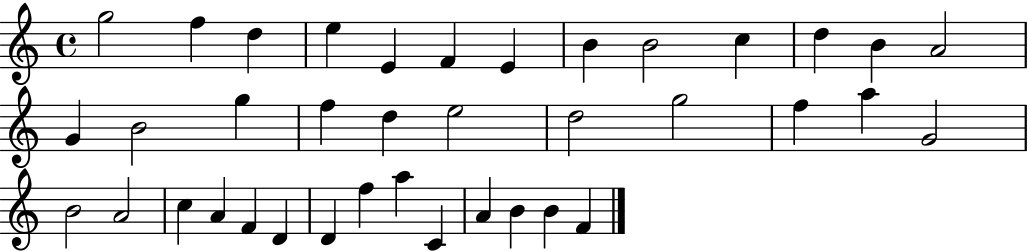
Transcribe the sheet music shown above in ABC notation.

X:1
T:
M:C
L:1/8
K:C
g4 f2 d2 | e2 E2 F2 E2 | B2 B4 c2 | d2 B2 A4 |
G2 B4 g2 | f2 d2 e4 | d4 g4 | f2 a2 G4 |
B4 A4 | c2 A2 F2 D2 | D2 f2 a2 C2 | A2 B2 B2 F2 |]